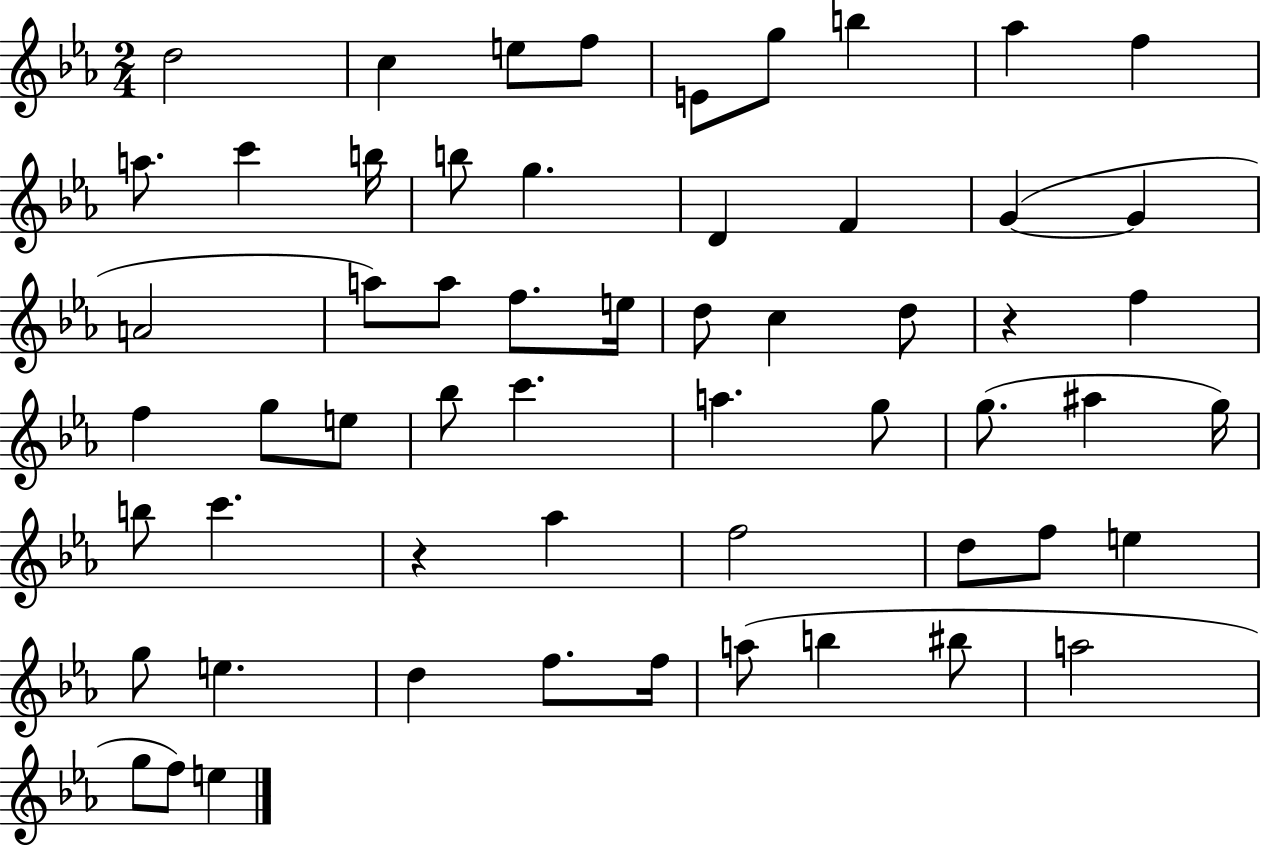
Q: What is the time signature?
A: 2/4